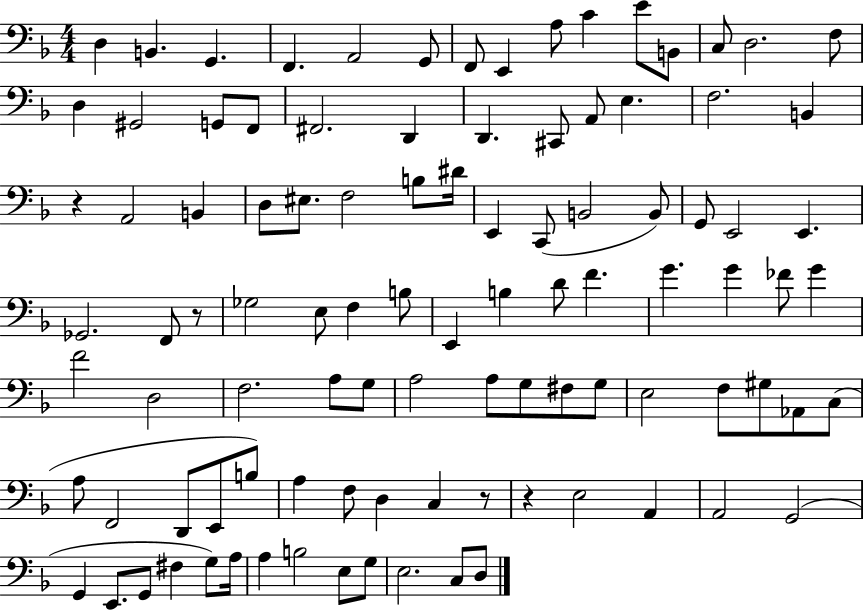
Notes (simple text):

D3/q B2/q. G2/q. F2/q. A2/h G2/e F2/e E2/q A3/e C4/q E4/e B2/e C3/e D3/h. F3/e D3/q G#2/h G2/e F2/e F#2/h. D2/q D2/q. C#2/e A2/e E3/q. F3/h. B2/q R/q A2/h B2/q D3/e E#3/e. F3/h B3/e D#4/s E2/q C2/e B2/h B2/e G2/e E2/h E2/q. Gb2/h. F2/e R/e Gb3/h E3/e F3/q B3/e E2/q B3/q D4/e F4/q. G4/q. G4/q Fb4/e G4/q F4/h D3/h F3/h. A3/e G3/e A3/h A3/e G3/e F#3/e G3/e E3/h F3/e G#3/e Ab2/e C3/e A3/e F2/h D2/e E2/e B3/e A3/q F3/e D3/q C3/q R/e R/q E3/h A2/q A2/h G2/h G2/q E2/e. G2/e F#3/q G3/e A3/s A3/q B3/h E3/e G3/e E3/h. C3/e D3/e